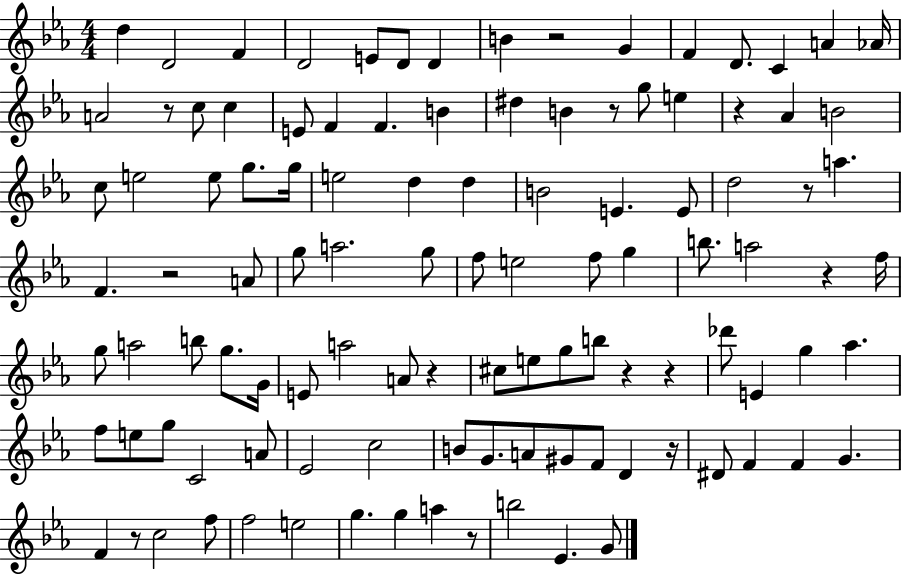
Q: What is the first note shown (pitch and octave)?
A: D5